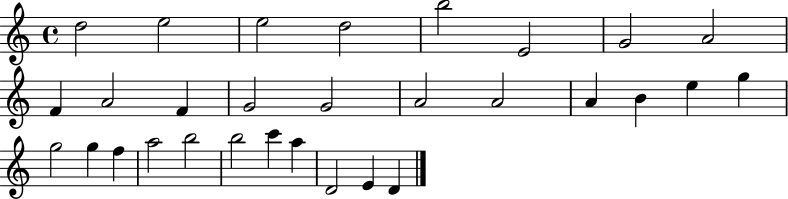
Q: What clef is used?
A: treble